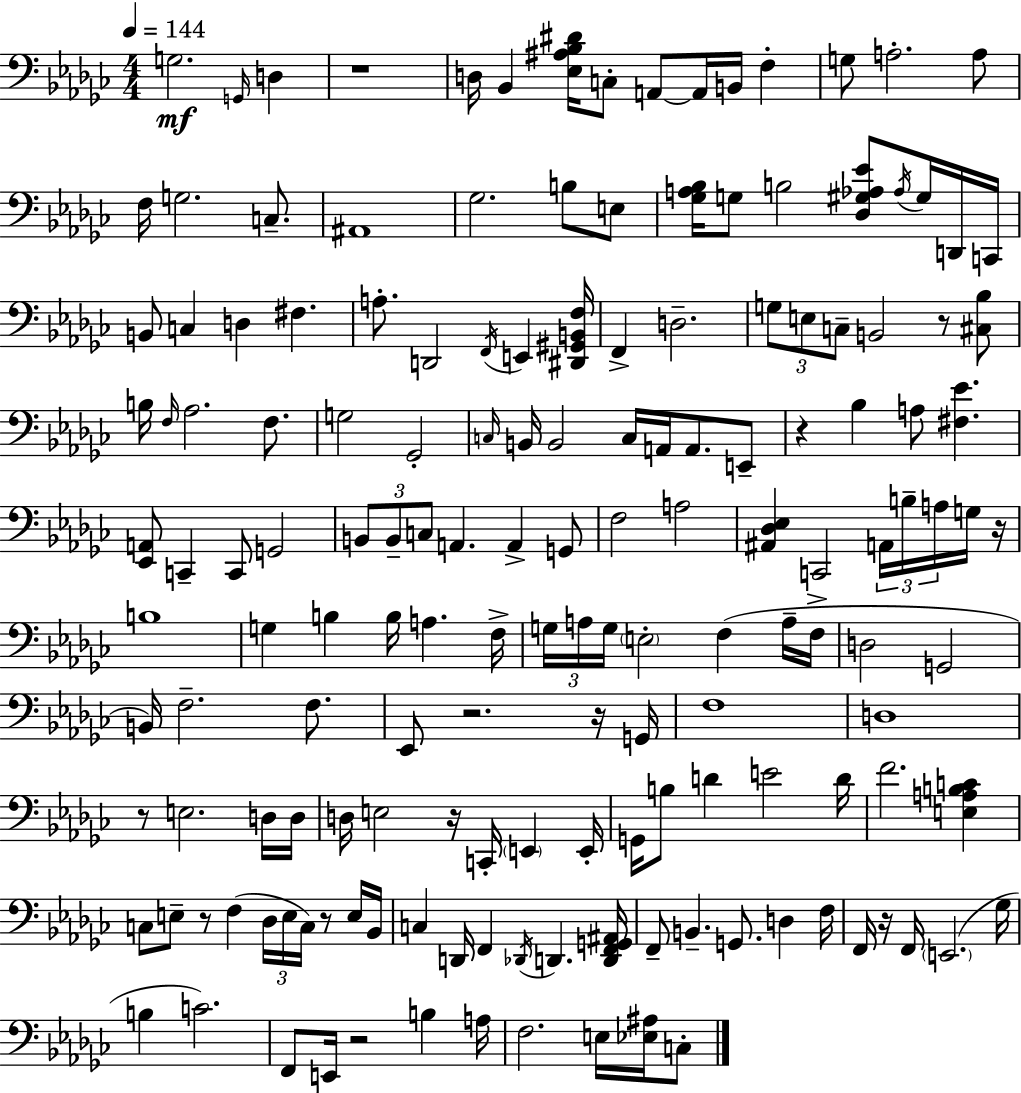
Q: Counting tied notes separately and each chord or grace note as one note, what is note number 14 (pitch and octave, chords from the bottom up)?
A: A3